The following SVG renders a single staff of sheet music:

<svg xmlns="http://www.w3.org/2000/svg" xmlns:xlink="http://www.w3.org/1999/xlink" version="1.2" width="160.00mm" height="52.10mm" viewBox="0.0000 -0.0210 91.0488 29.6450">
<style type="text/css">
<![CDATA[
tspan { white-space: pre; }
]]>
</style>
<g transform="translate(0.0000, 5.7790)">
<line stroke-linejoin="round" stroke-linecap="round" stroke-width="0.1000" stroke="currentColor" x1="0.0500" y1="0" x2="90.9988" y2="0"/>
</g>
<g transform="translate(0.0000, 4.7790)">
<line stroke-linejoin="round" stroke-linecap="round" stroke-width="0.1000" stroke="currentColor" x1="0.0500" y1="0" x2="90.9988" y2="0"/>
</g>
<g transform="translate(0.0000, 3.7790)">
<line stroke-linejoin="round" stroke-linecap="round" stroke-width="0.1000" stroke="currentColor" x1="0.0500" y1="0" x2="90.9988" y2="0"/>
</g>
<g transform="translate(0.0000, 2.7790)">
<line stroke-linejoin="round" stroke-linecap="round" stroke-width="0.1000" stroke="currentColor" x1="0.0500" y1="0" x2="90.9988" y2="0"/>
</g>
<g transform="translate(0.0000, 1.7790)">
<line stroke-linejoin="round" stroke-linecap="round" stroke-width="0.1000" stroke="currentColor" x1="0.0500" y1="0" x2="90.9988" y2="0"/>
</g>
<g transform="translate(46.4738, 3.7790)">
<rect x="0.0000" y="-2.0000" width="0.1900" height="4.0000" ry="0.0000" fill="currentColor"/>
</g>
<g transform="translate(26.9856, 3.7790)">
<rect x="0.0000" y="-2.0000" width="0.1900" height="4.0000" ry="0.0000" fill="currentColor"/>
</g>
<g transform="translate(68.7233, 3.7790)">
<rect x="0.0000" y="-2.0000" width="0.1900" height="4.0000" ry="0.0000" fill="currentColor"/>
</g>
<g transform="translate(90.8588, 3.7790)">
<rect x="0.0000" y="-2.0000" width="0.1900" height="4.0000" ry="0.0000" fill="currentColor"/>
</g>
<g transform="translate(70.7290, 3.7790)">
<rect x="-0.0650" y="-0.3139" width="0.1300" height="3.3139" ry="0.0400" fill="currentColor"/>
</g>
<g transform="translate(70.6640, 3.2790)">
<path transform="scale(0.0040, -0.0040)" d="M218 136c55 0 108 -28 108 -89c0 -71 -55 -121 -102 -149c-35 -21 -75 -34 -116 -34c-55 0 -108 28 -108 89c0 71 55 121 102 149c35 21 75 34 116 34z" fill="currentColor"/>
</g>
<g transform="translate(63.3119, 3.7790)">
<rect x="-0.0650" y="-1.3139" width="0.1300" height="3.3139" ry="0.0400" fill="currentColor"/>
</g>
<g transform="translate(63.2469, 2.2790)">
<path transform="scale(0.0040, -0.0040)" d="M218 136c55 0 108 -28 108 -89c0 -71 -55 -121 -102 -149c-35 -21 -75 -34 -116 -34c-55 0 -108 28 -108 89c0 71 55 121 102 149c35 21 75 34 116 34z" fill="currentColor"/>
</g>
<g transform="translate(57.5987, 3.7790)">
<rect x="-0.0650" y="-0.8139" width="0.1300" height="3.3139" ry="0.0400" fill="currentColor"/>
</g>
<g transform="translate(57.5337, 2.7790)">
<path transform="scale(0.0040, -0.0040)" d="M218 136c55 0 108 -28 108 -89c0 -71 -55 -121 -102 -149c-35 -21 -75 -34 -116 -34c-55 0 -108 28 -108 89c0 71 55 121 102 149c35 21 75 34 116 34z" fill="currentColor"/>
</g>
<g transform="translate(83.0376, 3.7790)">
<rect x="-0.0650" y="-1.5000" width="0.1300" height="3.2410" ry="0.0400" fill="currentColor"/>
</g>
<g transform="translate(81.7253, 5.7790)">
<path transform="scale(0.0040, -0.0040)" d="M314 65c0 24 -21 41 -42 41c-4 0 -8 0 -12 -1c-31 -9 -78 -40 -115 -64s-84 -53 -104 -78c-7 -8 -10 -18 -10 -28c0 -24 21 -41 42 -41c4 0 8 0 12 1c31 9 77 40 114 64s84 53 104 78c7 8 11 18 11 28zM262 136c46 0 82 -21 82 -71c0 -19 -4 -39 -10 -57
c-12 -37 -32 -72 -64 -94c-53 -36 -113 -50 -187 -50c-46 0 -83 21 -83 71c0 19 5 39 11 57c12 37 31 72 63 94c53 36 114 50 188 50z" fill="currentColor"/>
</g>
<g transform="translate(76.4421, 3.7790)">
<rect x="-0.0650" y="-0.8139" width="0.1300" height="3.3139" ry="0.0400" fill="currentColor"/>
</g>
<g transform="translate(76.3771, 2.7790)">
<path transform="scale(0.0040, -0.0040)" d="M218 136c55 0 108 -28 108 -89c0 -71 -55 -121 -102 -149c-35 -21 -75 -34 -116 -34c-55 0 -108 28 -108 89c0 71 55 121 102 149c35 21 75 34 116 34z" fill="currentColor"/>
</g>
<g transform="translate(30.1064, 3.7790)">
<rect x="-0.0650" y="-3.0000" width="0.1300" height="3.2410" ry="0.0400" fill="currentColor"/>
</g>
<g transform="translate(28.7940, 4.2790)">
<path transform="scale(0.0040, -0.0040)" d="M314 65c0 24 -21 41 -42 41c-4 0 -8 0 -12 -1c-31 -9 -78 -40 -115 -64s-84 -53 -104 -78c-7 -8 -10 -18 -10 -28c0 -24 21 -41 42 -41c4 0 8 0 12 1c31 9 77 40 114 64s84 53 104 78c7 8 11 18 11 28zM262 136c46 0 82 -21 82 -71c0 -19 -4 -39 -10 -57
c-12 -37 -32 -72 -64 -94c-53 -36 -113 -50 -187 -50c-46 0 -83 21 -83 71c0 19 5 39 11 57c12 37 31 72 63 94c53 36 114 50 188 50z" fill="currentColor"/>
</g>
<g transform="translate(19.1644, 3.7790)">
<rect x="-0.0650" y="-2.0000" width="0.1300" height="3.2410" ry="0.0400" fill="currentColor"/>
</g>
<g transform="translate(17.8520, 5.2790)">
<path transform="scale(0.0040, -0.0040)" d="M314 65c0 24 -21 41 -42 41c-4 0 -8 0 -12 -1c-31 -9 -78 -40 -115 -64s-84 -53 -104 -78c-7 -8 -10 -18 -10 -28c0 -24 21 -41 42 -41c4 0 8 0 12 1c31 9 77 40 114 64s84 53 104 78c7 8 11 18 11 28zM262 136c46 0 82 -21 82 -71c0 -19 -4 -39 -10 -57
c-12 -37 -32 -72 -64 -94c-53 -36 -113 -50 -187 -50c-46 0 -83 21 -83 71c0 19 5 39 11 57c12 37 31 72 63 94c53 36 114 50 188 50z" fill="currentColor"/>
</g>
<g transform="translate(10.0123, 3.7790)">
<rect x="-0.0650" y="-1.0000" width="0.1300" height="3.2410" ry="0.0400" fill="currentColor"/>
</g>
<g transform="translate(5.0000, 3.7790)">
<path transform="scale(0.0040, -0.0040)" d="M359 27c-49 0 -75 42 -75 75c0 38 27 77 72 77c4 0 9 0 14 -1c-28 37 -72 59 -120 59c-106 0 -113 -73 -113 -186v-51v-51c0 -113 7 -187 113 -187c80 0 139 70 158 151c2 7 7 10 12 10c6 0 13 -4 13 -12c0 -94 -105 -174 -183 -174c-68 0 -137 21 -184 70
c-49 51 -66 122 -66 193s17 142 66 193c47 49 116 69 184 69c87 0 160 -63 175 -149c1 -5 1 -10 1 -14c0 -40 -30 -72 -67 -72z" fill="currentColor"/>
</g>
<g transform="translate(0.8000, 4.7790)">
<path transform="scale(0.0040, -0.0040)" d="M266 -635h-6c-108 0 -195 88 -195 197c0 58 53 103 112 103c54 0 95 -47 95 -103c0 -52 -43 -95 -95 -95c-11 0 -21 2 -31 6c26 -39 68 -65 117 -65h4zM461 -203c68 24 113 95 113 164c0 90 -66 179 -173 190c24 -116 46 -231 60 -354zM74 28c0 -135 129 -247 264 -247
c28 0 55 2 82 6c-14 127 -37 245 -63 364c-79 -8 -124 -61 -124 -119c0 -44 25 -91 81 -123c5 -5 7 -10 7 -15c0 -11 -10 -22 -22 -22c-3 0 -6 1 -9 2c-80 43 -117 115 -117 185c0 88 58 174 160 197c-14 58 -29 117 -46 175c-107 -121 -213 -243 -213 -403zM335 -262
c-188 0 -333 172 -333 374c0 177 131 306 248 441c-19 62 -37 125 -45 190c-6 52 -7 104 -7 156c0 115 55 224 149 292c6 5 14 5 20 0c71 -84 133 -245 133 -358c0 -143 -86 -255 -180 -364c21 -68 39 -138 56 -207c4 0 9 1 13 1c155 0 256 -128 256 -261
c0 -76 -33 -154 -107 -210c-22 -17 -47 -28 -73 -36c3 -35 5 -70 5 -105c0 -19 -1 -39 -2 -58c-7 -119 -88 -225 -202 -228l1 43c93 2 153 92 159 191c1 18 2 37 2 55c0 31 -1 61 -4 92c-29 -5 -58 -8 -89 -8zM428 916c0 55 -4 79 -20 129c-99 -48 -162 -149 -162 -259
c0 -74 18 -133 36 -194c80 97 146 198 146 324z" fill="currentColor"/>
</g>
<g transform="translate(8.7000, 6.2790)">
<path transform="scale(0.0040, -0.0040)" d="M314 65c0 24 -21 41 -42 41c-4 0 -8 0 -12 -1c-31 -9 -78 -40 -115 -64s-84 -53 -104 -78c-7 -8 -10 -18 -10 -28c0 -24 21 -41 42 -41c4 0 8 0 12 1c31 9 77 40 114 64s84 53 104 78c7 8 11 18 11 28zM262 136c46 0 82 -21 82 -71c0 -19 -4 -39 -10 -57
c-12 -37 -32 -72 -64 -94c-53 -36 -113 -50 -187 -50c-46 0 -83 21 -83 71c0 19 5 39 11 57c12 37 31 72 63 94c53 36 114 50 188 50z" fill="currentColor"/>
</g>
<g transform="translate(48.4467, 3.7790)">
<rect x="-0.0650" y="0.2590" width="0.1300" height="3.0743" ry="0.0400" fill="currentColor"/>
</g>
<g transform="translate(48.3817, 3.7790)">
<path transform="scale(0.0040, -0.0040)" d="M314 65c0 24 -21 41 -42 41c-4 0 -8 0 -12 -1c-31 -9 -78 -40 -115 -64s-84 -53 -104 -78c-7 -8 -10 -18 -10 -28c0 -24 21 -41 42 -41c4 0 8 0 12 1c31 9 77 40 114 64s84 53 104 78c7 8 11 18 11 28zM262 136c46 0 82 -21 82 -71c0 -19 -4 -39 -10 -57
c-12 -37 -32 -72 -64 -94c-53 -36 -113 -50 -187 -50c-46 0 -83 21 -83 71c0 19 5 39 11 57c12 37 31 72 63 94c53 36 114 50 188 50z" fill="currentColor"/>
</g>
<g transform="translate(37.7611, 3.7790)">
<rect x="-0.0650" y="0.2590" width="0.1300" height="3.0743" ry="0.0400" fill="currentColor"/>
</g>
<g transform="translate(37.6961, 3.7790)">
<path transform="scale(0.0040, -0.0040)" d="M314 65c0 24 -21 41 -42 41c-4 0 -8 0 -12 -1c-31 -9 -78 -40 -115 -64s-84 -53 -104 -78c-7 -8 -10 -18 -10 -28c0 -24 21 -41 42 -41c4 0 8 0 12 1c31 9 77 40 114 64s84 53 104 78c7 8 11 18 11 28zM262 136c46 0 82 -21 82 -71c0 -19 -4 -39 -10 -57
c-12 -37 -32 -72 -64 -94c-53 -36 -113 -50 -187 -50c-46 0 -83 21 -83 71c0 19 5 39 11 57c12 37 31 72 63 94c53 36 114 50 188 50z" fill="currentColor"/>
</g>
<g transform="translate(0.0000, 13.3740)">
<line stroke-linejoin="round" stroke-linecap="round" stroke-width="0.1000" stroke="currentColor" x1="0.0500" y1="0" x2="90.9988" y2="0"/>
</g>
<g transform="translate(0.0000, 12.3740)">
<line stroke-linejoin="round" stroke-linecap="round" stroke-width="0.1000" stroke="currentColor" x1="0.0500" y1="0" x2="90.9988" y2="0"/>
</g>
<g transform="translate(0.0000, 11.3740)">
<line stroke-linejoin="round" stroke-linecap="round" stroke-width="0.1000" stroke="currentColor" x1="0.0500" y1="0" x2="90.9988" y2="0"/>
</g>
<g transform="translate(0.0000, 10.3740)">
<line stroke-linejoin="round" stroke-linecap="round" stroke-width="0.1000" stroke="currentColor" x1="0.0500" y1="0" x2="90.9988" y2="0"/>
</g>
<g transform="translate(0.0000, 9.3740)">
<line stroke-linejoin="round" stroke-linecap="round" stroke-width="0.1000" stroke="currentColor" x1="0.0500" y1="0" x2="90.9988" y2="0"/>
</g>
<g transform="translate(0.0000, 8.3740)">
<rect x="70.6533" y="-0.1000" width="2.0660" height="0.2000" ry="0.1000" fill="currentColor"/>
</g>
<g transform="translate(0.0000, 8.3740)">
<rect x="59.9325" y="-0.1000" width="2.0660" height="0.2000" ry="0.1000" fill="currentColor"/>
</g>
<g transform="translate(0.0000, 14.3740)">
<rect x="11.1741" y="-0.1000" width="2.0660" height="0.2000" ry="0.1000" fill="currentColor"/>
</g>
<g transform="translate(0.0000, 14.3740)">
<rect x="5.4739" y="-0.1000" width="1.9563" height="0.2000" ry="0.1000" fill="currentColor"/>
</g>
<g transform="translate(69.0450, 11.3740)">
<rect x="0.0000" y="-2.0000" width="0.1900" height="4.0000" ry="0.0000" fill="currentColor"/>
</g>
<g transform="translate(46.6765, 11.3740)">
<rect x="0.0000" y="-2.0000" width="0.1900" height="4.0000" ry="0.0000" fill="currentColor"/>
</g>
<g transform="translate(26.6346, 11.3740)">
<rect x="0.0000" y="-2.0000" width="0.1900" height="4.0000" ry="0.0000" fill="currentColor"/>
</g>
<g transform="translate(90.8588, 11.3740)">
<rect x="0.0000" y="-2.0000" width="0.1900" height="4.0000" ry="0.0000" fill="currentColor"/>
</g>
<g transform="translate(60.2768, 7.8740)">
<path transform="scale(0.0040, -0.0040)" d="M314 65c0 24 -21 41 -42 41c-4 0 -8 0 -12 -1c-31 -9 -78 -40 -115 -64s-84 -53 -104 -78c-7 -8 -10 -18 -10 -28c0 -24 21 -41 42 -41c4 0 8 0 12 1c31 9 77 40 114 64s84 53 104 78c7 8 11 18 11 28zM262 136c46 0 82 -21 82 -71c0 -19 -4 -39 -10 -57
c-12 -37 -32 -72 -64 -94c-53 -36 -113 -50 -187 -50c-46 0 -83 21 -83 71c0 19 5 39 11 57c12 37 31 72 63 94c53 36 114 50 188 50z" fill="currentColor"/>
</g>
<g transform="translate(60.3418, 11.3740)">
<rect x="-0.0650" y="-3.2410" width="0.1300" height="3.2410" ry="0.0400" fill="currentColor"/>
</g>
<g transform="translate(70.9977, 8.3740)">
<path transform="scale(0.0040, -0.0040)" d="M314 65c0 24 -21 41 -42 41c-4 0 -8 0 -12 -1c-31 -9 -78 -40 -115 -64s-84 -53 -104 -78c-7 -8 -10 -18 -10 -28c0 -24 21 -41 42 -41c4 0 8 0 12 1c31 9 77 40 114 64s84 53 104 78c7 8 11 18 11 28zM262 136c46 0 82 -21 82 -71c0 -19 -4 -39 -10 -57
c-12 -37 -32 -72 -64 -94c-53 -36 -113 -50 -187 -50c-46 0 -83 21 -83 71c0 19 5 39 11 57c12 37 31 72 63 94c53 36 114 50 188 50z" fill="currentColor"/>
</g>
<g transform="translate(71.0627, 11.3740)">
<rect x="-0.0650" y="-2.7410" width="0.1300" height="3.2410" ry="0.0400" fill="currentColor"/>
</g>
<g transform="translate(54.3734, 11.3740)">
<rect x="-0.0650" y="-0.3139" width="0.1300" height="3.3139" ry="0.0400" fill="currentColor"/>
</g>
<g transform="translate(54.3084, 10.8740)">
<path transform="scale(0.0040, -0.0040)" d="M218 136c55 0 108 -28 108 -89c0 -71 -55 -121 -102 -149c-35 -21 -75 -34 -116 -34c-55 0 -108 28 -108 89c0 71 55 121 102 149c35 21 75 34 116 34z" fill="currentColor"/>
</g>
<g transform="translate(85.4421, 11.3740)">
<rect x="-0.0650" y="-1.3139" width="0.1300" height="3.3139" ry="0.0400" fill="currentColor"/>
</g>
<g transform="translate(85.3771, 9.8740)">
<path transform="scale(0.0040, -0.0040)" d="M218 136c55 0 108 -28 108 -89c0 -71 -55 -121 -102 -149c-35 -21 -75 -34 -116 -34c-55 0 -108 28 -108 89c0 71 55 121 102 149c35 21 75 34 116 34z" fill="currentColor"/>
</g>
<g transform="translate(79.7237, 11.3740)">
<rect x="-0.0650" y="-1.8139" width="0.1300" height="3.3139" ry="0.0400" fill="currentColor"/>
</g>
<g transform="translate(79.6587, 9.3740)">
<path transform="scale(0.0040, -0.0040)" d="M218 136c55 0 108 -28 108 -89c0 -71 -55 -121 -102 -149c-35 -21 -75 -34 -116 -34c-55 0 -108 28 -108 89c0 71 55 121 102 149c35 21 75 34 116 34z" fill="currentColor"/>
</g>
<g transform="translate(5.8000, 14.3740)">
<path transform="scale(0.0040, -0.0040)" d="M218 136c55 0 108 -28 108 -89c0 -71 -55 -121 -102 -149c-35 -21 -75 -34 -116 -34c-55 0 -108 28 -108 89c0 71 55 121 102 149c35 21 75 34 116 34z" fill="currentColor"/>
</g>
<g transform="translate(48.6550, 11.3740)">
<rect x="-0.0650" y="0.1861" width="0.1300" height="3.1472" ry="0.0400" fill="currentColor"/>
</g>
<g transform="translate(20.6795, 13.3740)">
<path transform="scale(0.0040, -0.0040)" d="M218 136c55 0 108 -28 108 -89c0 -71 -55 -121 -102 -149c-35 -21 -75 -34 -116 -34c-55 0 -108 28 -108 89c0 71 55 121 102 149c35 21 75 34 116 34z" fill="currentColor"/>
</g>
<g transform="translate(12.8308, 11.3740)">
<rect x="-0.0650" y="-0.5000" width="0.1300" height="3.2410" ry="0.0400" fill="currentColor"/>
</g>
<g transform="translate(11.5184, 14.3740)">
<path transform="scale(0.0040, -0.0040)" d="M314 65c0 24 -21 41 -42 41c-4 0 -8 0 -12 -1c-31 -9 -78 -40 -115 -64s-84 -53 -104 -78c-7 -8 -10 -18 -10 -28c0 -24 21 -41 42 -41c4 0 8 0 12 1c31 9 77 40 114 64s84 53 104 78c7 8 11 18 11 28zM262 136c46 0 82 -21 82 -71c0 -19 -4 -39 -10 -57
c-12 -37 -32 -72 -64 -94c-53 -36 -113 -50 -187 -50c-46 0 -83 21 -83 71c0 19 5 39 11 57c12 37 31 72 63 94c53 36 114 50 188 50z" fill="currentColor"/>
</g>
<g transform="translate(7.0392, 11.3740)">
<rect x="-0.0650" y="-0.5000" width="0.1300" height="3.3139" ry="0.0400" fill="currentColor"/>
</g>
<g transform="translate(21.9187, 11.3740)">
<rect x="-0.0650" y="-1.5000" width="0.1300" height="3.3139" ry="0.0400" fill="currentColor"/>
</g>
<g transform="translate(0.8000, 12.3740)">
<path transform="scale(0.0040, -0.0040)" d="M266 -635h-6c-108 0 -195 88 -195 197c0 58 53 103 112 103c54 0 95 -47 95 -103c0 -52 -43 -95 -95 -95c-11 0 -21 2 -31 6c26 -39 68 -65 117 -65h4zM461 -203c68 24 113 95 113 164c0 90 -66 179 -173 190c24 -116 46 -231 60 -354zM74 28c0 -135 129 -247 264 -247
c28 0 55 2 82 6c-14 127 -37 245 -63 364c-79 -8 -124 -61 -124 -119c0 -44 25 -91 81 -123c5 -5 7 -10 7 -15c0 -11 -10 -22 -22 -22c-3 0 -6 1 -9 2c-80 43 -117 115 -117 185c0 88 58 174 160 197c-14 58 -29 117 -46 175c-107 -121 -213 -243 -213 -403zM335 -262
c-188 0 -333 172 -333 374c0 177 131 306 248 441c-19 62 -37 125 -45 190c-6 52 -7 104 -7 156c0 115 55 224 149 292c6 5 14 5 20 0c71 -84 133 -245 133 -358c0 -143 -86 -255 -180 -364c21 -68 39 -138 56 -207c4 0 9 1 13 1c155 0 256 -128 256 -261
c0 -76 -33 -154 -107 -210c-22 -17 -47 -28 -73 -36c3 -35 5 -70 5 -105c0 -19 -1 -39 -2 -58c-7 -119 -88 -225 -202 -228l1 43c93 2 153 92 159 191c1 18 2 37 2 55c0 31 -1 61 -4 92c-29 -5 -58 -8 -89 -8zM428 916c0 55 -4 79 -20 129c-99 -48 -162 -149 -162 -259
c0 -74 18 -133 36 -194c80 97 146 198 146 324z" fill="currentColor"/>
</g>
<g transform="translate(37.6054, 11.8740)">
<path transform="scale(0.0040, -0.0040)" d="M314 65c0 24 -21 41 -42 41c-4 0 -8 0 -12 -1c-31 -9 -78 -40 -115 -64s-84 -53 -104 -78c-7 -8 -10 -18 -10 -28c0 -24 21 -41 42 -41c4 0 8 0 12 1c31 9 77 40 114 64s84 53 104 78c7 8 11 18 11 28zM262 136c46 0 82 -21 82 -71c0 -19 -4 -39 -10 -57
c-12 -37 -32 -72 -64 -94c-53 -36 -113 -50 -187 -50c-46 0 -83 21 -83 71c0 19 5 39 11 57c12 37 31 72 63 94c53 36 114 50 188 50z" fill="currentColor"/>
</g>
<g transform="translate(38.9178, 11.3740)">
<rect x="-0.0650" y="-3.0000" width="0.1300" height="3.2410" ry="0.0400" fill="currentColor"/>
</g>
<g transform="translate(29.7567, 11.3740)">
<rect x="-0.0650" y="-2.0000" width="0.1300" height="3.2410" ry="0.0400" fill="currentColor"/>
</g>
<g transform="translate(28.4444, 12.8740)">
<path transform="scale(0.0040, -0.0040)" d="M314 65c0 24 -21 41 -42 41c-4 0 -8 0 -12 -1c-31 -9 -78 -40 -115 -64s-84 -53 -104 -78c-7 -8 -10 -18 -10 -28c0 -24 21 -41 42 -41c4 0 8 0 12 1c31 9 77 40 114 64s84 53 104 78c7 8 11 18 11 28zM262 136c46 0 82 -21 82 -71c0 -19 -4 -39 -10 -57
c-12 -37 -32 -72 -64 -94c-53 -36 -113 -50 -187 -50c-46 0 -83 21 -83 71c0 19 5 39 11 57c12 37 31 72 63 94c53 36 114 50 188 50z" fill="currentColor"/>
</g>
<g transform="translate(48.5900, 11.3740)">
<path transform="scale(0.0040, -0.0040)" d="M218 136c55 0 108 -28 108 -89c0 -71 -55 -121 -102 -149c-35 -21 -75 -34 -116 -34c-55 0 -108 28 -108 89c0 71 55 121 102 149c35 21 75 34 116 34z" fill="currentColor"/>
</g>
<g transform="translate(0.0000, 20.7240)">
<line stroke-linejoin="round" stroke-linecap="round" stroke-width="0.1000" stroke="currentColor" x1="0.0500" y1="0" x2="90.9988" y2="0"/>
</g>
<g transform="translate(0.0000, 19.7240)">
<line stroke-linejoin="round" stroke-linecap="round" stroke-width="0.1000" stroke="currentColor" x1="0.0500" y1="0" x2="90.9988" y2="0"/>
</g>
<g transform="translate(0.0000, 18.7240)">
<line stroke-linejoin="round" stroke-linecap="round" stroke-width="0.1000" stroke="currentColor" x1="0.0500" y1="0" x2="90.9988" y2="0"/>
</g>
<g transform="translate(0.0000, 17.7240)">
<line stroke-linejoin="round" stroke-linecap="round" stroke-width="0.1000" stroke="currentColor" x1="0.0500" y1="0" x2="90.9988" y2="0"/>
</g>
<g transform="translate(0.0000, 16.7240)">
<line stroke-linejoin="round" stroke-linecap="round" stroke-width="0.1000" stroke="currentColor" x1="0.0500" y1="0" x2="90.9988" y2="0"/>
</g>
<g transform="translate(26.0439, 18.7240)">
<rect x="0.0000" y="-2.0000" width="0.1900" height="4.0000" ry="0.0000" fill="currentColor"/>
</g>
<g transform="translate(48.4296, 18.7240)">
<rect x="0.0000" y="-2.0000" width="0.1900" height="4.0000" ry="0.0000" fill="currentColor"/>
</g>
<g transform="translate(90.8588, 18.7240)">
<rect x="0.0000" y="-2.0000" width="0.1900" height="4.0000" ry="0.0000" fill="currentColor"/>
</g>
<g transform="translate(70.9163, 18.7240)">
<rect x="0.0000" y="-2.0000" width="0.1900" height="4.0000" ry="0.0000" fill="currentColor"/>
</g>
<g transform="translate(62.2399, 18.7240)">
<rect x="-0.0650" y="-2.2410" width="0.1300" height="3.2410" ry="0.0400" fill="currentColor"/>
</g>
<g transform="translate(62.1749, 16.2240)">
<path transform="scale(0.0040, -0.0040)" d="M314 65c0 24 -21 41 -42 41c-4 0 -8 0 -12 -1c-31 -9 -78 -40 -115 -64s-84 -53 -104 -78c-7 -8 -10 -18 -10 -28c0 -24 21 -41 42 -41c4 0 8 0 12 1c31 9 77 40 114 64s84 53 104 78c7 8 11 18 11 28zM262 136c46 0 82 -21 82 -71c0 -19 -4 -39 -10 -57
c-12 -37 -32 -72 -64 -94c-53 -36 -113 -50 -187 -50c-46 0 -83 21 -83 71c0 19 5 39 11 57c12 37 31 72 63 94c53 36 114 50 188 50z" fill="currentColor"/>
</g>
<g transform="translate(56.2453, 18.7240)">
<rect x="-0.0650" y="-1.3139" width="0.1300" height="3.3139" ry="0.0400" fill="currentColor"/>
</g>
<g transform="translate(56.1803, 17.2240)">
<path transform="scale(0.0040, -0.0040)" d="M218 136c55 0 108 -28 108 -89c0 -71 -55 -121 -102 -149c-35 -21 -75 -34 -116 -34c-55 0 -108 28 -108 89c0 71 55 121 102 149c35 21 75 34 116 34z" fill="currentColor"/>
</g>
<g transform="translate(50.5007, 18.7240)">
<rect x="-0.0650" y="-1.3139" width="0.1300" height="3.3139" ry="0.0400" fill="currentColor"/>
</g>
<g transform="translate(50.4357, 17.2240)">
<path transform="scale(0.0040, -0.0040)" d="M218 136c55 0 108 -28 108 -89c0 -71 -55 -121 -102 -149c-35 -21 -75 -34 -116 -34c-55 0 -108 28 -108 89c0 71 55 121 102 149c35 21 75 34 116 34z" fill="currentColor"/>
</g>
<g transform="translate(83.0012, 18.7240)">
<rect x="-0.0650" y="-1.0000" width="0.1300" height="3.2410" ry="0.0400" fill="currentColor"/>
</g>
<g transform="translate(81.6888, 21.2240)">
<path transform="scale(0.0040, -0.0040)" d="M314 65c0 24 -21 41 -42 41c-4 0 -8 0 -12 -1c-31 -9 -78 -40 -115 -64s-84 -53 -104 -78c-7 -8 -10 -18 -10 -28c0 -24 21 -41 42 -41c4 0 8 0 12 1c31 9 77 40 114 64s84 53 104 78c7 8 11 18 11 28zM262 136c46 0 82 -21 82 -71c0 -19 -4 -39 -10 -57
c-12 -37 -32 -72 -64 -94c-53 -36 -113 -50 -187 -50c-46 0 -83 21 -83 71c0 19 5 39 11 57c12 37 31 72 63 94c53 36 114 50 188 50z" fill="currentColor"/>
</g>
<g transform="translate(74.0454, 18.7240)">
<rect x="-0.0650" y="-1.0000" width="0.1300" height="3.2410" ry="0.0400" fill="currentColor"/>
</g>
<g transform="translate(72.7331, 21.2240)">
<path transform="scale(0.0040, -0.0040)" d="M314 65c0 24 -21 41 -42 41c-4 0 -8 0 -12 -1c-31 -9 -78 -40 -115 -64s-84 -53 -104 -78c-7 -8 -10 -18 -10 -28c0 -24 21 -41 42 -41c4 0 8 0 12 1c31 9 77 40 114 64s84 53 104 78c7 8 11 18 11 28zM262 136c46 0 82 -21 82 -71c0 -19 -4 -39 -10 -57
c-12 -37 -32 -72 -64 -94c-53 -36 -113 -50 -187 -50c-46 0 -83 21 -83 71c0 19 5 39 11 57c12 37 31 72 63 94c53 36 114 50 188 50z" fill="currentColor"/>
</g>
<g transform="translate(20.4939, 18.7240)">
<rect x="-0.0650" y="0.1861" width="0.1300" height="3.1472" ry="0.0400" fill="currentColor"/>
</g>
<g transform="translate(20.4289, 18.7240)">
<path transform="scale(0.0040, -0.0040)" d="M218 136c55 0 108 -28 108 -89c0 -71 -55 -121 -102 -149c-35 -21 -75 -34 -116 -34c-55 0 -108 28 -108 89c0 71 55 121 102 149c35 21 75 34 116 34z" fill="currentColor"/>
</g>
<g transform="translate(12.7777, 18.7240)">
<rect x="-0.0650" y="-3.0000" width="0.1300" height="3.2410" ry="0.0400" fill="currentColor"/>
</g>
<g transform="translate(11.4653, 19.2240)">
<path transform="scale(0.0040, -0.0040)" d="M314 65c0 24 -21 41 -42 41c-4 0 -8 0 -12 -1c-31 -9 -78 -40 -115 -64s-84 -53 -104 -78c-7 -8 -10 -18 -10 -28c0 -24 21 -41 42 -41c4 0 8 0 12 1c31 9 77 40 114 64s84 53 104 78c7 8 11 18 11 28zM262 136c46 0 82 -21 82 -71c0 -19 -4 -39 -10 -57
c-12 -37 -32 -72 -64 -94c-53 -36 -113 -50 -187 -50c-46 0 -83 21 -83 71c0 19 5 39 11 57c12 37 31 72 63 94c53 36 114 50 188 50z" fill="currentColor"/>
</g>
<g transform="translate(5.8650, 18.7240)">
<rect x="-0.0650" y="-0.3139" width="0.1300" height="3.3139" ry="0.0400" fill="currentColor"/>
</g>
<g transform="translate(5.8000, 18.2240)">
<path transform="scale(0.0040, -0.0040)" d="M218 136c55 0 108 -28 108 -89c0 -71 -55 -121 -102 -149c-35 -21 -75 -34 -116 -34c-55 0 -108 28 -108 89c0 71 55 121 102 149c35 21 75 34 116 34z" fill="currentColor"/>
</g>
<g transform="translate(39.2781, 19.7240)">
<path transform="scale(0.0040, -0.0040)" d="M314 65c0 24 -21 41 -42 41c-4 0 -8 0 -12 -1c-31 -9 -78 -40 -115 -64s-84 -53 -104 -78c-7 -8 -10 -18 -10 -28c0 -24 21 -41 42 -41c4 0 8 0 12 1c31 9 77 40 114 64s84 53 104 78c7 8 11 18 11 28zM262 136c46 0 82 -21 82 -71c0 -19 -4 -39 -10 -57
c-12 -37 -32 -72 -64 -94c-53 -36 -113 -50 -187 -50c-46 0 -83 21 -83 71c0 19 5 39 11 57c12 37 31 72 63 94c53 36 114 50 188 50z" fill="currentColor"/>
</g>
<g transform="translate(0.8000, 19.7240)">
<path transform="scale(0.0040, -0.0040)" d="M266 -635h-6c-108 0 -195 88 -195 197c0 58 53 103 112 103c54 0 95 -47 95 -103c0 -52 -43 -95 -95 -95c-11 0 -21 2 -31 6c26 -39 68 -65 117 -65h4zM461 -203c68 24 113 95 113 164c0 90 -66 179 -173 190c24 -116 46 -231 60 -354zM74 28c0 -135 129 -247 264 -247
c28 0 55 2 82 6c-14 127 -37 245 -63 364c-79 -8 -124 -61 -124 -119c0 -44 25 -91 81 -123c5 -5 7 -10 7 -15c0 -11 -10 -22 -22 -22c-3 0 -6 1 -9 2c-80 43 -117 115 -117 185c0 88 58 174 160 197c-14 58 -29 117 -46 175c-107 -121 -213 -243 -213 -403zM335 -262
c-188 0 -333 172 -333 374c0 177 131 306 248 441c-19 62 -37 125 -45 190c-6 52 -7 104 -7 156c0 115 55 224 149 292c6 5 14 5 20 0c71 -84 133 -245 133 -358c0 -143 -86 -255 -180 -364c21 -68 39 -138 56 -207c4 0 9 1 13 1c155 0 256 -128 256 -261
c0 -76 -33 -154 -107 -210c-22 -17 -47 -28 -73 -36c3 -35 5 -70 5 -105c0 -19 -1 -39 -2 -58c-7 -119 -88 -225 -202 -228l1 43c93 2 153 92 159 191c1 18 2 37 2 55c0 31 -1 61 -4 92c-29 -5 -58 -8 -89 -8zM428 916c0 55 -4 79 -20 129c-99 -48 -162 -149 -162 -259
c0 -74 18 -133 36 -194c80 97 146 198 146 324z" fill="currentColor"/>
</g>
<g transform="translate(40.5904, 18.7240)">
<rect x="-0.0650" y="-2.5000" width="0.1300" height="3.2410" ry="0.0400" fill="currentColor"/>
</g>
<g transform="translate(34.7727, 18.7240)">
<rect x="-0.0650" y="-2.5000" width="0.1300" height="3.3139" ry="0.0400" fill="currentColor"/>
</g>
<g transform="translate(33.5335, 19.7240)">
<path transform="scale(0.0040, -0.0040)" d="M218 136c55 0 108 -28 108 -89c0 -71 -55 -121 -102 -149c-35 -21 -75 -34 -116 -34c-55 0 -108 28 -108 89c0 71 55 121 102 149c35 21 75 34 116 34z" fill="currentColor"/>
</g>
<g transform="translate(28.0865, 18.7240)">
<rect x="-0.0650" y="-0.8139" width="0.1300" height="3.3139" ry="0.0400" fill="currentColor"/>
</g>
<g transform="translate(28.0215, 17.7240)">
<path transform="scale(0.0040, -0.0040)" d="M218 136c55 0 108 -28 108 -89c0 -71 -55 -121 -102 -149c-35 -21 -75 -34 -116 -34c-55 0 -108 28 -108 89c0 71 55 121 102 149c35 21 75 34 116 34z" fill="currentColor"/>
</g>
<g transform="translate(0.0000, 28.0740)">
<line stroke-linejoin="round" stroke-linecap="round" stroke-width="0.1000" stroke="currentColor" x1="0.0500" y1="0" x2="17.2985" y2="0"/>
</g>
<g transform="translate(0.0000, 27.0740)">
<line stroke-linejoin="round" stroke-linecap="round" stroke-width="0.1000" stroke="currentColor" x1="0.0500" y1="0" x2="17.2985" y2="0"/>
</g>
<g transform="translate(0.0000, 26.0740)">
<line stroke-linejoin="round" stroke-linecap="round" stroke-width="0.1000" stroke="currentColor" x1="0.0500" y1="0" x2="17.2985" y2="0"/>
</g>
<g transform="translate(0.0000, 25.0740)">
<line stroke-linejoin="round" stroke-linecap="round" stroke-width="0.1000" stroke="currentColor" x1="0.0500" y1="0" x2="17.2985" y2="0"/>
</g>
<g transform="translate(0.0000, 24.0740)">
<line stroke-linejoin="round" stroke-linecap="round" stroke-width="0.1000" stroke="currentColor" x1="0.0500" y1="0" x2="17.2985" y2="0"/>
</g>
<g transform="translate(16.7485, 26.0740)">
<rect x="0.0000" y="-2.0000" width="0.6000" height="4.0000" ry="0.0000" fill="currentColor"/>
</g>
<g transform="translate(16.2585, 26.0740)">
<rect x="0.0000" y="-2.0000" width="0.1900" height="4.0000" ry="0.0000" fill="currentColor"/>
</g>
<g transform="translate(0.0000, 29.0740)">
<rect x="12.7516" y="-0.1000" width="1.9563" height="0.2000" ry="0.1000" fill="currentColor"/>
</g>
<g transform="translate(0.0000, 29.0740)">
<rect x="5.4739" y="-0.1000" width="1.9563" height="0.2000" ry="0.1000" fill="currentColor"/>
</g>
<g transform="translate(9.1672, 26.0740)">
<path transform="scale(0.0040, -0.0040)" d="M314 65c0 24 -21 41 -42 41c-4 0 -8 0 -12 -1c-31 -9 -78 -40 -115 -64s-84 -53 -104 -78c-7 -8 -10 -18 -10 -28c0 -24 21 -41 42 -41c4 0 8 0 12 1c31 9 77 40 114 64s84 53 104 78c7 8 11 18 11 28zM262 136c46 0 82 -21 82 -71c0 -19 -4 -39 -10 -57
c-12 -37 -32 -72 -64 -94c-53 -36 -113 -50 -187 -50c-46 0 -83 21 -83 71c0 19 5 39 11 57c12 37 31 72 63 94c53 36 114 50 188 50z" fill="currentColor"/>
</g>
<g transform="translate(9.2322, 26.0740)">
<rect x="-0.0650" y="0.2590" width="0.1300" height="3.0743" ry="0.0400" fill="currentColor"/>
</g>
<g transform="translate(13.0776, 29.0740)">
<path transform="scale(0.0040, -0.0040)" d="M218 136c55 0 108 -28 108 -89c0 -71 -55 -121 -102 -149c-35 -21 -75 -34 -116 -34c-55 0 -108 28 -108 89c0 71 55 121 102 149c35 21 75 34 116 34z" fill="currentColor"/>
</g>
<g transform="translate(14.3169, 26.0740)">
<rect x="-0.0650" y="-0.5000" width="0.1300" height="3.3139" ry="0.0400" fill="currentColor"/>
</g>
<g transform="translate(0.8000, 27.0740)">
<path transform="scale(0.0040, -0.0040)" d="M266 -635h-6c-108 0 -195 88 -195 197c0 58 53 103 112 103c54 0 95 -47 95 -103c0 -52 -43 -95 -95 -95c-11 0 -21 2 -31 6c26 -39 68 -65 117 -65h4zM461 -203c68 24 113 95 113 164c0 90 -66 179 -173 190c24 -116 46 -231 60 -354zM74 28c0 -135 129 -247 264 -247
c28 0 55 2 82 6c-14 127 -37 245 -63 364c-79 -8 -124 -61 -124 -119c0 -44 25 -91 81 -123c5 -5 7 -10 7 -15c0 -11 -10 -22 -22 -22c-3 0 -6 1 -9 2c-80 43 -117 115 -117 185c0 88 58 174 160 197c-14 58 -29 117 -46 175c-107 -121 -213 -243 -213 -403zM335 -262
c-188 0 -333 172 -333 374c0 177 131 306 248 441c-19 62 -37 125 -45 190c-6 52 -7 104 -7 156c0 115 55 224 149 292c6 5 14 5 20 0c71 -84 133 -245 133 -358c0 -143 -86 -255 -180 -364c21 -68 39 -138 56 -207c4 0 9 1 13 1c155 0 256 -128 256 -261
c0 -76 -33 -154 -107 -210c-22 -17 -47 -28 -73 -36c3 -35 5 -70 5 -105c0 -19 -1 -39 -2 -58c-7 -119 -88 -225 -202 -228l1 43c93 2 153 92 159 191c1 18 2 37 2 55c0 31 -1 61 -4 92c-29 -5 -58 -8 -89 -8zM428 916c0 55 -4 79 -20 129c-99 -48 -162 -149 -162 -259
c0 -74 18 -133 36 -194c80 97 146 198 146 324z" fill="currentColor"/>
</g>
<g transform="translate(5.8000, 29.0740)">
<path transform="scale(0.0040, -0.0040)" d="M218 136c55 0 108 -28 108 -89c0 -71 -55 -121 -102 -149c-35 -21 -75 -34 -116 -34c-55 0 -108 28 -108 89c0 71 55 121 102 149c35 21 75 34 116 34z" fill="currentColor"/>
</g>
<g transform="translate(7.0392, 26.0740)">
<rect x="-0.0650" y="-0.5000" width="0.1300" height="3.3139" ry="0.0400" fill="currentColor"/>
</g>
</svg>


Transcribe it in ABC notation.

X:1
T:
M:C
L:1/8
K:C
D4 F4 | A4 B4 | B4 d2 e2 | c2 d2 E4 |
C2 C4 E2 | F4 A4 | B2 c2 b4 | a4 f2 e2 |
c2 A4 B2 | d2 G2 G4 | e2 e2 g4 | D4 D4 |
C2 B4 C2 |]